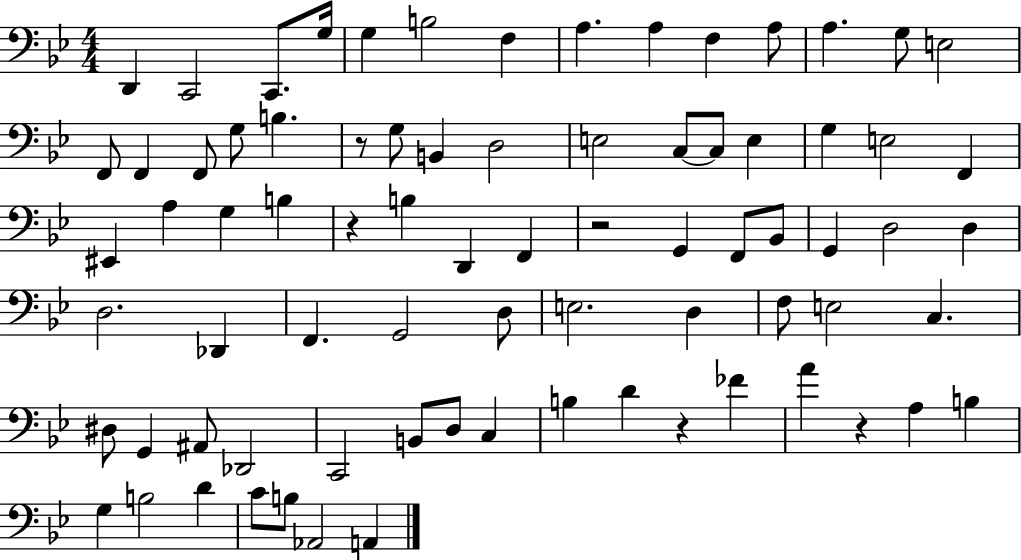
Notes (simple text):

D2/q C2/h C2/e. G3/s G3/q B3/h F3/q A3/q. A3/q F3/q A3/e A3/q. G3/e E3/h F2/e F2/q F2/e G3/e B3/q. R/e G3/e B2/q D3/h E3/h C3/e C3/e E3/q G3/q E3/h F2/q E#2/q A3/q G3/q B3/q R/q B3/q D2/q F2/q R/h G2/q F2/e Bb2/e G2/q D3/h D3/q D3/h. Db2/q F2/q. G2/h D3/e E3/h. D3/q F3/e E3/h C3/q. D#3/e G2/q A#2/e Db2/h C2/h B2/e D3/e C3/q B3/q D4/q R/q Fb4/q A4/q R/q A3/q B3/q G3/q B3/h D4/q C4/e B3/e Ab2/h A2/q